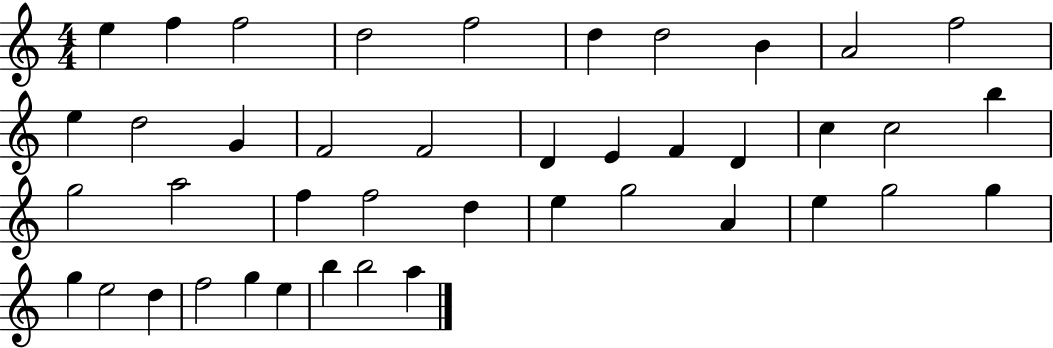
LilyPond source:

{
  \clef treble
  \numericTimeSignature
  \time 4/4
  \key c \major
  e''4 f''4 f''2 | d''2 f''2 | d''4 d''2 b'4 | a'2 f''2 | \break e''4 d''2 g'4 | f'2 f'2 | d'4 e'4 f'4 d'4 | c''4 c''2 b''4 | \break g''2 a''2 | f''4 f''2 d''4 | e''4 g''2 a'4 | e''4 g''2 g''4 | \break g''4 e''2 d''4 | f''2 g''4 e''4 | b''4 b''2 a''4 | \bar "|."
}